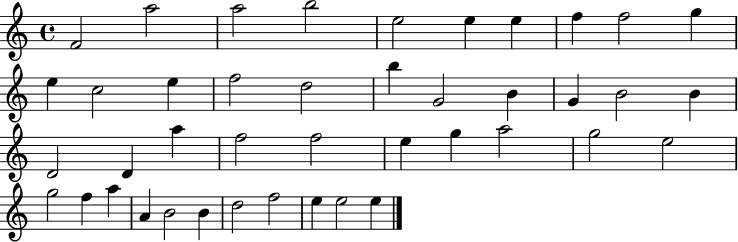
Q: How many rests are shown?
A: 0